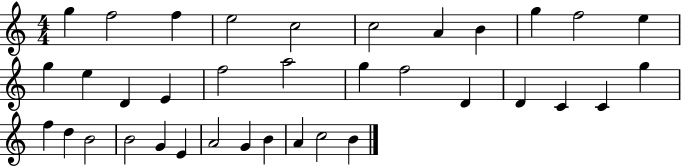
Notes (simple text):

G5/q F5/h F5/q E5/h C5/h C5/h A4/q B4/q G5/q F5/h E5/q G5/q E5/q D4/q E4/q F5/h A5/h G5/q F5/h D4/q D4/q C4/q C4/q G5/q F5/q D5/q B4/h B4/h G4/q E4/q A4/h G4/q B4/q A4/q C5/h B4/q